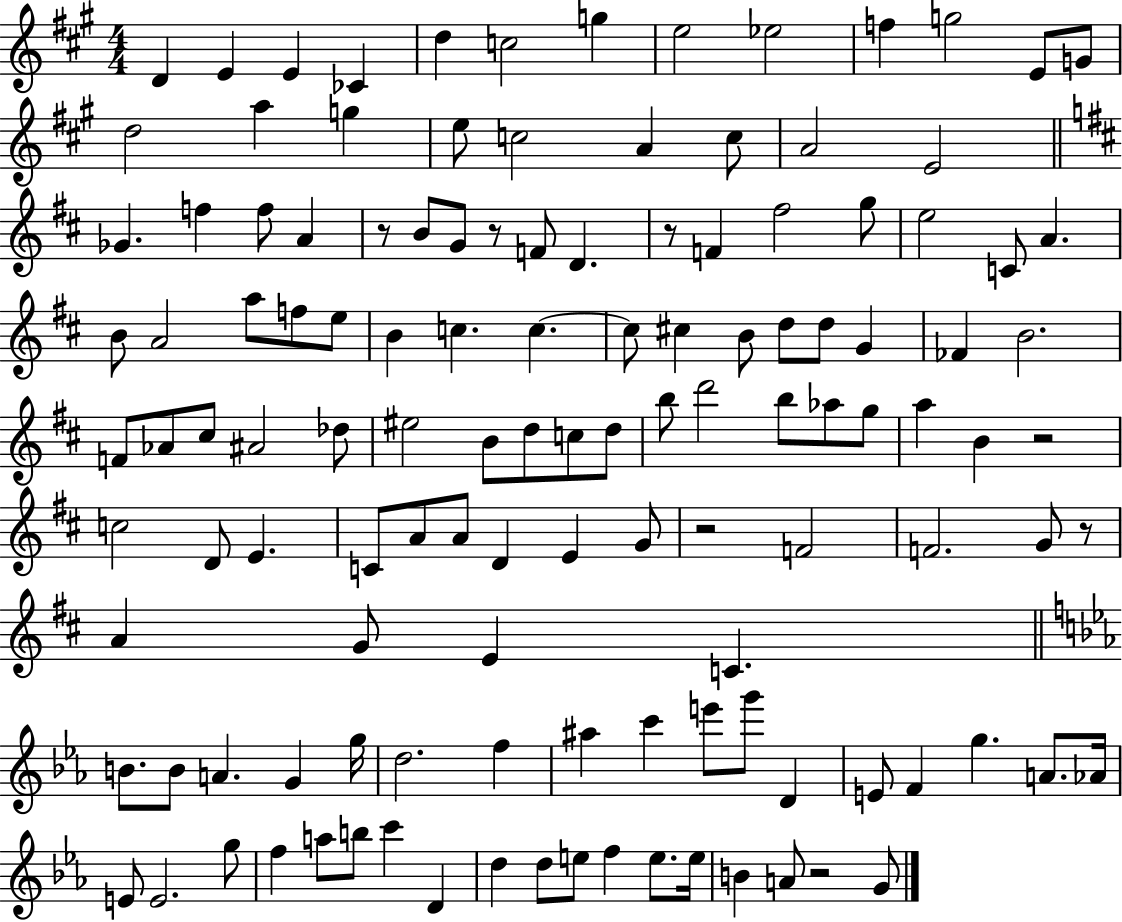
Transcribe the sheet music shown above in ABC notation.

X:1
T:
M:4/4
L:1/8
K:A
D2 E2 E2 _C2 | d2 =c4 =g2 | e4 _e4 | =f2 =g4 E =G |
d4 a2 =g2 | e =c4 A2 =c | A4 E4 ||
K:Bm
_G3 =f2 =f A2 | z B G z =F D3 | z =F2 ^f4 g | e4 =C A3 |
B A4 a =f e | B2 =c3 =c3- | =c ^c2 B d d G2 | _F2 B6 |
=F _A c ^A4 _d | ^e4 B d =c d | b d'4 b _a g | a2 B2 z4 |
=c4 D E3 | =C A A D2 E2 G | z4 =F4 | =F6 G z |
A2 G E2 =C3 ||
K:Eb
=B3/2 =B =A3 G2 g/2 | d6 f2 | ^a2 c'2 =e' g' D2 | =E F2 g3 =A3/2 _A/2 |
=E =E6 g | f2 =a =b c'2 D2 | d2 d =e f2 =e3/2 =e/2 | =B2 =A z4 G |]